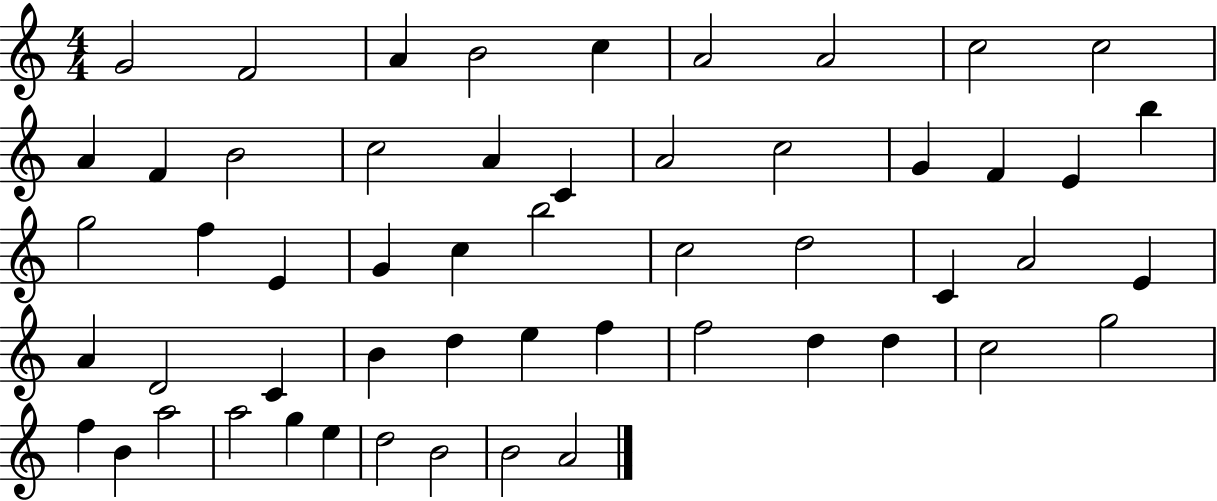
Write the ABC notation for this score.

X:1
T:
M:4/4
L:1/8
K:C
G4 F4 | A2 B4 c2 | A4 A4 | c4 c4 |
A2 F2 B4 | c4 A2 C2 | A4 c4 | G2 F2 E2 b2 |
g4 f2 E2 | G2 c2 b4 | c4 d4 | C2 A4 E2 |
A2 D4 C2 | B2 d2 e2 f2 | f4 d2 d2 | c4 g4 |
f2 B2 a4 | a4 g2 e2 | d4 B4 | B4 A4 |]